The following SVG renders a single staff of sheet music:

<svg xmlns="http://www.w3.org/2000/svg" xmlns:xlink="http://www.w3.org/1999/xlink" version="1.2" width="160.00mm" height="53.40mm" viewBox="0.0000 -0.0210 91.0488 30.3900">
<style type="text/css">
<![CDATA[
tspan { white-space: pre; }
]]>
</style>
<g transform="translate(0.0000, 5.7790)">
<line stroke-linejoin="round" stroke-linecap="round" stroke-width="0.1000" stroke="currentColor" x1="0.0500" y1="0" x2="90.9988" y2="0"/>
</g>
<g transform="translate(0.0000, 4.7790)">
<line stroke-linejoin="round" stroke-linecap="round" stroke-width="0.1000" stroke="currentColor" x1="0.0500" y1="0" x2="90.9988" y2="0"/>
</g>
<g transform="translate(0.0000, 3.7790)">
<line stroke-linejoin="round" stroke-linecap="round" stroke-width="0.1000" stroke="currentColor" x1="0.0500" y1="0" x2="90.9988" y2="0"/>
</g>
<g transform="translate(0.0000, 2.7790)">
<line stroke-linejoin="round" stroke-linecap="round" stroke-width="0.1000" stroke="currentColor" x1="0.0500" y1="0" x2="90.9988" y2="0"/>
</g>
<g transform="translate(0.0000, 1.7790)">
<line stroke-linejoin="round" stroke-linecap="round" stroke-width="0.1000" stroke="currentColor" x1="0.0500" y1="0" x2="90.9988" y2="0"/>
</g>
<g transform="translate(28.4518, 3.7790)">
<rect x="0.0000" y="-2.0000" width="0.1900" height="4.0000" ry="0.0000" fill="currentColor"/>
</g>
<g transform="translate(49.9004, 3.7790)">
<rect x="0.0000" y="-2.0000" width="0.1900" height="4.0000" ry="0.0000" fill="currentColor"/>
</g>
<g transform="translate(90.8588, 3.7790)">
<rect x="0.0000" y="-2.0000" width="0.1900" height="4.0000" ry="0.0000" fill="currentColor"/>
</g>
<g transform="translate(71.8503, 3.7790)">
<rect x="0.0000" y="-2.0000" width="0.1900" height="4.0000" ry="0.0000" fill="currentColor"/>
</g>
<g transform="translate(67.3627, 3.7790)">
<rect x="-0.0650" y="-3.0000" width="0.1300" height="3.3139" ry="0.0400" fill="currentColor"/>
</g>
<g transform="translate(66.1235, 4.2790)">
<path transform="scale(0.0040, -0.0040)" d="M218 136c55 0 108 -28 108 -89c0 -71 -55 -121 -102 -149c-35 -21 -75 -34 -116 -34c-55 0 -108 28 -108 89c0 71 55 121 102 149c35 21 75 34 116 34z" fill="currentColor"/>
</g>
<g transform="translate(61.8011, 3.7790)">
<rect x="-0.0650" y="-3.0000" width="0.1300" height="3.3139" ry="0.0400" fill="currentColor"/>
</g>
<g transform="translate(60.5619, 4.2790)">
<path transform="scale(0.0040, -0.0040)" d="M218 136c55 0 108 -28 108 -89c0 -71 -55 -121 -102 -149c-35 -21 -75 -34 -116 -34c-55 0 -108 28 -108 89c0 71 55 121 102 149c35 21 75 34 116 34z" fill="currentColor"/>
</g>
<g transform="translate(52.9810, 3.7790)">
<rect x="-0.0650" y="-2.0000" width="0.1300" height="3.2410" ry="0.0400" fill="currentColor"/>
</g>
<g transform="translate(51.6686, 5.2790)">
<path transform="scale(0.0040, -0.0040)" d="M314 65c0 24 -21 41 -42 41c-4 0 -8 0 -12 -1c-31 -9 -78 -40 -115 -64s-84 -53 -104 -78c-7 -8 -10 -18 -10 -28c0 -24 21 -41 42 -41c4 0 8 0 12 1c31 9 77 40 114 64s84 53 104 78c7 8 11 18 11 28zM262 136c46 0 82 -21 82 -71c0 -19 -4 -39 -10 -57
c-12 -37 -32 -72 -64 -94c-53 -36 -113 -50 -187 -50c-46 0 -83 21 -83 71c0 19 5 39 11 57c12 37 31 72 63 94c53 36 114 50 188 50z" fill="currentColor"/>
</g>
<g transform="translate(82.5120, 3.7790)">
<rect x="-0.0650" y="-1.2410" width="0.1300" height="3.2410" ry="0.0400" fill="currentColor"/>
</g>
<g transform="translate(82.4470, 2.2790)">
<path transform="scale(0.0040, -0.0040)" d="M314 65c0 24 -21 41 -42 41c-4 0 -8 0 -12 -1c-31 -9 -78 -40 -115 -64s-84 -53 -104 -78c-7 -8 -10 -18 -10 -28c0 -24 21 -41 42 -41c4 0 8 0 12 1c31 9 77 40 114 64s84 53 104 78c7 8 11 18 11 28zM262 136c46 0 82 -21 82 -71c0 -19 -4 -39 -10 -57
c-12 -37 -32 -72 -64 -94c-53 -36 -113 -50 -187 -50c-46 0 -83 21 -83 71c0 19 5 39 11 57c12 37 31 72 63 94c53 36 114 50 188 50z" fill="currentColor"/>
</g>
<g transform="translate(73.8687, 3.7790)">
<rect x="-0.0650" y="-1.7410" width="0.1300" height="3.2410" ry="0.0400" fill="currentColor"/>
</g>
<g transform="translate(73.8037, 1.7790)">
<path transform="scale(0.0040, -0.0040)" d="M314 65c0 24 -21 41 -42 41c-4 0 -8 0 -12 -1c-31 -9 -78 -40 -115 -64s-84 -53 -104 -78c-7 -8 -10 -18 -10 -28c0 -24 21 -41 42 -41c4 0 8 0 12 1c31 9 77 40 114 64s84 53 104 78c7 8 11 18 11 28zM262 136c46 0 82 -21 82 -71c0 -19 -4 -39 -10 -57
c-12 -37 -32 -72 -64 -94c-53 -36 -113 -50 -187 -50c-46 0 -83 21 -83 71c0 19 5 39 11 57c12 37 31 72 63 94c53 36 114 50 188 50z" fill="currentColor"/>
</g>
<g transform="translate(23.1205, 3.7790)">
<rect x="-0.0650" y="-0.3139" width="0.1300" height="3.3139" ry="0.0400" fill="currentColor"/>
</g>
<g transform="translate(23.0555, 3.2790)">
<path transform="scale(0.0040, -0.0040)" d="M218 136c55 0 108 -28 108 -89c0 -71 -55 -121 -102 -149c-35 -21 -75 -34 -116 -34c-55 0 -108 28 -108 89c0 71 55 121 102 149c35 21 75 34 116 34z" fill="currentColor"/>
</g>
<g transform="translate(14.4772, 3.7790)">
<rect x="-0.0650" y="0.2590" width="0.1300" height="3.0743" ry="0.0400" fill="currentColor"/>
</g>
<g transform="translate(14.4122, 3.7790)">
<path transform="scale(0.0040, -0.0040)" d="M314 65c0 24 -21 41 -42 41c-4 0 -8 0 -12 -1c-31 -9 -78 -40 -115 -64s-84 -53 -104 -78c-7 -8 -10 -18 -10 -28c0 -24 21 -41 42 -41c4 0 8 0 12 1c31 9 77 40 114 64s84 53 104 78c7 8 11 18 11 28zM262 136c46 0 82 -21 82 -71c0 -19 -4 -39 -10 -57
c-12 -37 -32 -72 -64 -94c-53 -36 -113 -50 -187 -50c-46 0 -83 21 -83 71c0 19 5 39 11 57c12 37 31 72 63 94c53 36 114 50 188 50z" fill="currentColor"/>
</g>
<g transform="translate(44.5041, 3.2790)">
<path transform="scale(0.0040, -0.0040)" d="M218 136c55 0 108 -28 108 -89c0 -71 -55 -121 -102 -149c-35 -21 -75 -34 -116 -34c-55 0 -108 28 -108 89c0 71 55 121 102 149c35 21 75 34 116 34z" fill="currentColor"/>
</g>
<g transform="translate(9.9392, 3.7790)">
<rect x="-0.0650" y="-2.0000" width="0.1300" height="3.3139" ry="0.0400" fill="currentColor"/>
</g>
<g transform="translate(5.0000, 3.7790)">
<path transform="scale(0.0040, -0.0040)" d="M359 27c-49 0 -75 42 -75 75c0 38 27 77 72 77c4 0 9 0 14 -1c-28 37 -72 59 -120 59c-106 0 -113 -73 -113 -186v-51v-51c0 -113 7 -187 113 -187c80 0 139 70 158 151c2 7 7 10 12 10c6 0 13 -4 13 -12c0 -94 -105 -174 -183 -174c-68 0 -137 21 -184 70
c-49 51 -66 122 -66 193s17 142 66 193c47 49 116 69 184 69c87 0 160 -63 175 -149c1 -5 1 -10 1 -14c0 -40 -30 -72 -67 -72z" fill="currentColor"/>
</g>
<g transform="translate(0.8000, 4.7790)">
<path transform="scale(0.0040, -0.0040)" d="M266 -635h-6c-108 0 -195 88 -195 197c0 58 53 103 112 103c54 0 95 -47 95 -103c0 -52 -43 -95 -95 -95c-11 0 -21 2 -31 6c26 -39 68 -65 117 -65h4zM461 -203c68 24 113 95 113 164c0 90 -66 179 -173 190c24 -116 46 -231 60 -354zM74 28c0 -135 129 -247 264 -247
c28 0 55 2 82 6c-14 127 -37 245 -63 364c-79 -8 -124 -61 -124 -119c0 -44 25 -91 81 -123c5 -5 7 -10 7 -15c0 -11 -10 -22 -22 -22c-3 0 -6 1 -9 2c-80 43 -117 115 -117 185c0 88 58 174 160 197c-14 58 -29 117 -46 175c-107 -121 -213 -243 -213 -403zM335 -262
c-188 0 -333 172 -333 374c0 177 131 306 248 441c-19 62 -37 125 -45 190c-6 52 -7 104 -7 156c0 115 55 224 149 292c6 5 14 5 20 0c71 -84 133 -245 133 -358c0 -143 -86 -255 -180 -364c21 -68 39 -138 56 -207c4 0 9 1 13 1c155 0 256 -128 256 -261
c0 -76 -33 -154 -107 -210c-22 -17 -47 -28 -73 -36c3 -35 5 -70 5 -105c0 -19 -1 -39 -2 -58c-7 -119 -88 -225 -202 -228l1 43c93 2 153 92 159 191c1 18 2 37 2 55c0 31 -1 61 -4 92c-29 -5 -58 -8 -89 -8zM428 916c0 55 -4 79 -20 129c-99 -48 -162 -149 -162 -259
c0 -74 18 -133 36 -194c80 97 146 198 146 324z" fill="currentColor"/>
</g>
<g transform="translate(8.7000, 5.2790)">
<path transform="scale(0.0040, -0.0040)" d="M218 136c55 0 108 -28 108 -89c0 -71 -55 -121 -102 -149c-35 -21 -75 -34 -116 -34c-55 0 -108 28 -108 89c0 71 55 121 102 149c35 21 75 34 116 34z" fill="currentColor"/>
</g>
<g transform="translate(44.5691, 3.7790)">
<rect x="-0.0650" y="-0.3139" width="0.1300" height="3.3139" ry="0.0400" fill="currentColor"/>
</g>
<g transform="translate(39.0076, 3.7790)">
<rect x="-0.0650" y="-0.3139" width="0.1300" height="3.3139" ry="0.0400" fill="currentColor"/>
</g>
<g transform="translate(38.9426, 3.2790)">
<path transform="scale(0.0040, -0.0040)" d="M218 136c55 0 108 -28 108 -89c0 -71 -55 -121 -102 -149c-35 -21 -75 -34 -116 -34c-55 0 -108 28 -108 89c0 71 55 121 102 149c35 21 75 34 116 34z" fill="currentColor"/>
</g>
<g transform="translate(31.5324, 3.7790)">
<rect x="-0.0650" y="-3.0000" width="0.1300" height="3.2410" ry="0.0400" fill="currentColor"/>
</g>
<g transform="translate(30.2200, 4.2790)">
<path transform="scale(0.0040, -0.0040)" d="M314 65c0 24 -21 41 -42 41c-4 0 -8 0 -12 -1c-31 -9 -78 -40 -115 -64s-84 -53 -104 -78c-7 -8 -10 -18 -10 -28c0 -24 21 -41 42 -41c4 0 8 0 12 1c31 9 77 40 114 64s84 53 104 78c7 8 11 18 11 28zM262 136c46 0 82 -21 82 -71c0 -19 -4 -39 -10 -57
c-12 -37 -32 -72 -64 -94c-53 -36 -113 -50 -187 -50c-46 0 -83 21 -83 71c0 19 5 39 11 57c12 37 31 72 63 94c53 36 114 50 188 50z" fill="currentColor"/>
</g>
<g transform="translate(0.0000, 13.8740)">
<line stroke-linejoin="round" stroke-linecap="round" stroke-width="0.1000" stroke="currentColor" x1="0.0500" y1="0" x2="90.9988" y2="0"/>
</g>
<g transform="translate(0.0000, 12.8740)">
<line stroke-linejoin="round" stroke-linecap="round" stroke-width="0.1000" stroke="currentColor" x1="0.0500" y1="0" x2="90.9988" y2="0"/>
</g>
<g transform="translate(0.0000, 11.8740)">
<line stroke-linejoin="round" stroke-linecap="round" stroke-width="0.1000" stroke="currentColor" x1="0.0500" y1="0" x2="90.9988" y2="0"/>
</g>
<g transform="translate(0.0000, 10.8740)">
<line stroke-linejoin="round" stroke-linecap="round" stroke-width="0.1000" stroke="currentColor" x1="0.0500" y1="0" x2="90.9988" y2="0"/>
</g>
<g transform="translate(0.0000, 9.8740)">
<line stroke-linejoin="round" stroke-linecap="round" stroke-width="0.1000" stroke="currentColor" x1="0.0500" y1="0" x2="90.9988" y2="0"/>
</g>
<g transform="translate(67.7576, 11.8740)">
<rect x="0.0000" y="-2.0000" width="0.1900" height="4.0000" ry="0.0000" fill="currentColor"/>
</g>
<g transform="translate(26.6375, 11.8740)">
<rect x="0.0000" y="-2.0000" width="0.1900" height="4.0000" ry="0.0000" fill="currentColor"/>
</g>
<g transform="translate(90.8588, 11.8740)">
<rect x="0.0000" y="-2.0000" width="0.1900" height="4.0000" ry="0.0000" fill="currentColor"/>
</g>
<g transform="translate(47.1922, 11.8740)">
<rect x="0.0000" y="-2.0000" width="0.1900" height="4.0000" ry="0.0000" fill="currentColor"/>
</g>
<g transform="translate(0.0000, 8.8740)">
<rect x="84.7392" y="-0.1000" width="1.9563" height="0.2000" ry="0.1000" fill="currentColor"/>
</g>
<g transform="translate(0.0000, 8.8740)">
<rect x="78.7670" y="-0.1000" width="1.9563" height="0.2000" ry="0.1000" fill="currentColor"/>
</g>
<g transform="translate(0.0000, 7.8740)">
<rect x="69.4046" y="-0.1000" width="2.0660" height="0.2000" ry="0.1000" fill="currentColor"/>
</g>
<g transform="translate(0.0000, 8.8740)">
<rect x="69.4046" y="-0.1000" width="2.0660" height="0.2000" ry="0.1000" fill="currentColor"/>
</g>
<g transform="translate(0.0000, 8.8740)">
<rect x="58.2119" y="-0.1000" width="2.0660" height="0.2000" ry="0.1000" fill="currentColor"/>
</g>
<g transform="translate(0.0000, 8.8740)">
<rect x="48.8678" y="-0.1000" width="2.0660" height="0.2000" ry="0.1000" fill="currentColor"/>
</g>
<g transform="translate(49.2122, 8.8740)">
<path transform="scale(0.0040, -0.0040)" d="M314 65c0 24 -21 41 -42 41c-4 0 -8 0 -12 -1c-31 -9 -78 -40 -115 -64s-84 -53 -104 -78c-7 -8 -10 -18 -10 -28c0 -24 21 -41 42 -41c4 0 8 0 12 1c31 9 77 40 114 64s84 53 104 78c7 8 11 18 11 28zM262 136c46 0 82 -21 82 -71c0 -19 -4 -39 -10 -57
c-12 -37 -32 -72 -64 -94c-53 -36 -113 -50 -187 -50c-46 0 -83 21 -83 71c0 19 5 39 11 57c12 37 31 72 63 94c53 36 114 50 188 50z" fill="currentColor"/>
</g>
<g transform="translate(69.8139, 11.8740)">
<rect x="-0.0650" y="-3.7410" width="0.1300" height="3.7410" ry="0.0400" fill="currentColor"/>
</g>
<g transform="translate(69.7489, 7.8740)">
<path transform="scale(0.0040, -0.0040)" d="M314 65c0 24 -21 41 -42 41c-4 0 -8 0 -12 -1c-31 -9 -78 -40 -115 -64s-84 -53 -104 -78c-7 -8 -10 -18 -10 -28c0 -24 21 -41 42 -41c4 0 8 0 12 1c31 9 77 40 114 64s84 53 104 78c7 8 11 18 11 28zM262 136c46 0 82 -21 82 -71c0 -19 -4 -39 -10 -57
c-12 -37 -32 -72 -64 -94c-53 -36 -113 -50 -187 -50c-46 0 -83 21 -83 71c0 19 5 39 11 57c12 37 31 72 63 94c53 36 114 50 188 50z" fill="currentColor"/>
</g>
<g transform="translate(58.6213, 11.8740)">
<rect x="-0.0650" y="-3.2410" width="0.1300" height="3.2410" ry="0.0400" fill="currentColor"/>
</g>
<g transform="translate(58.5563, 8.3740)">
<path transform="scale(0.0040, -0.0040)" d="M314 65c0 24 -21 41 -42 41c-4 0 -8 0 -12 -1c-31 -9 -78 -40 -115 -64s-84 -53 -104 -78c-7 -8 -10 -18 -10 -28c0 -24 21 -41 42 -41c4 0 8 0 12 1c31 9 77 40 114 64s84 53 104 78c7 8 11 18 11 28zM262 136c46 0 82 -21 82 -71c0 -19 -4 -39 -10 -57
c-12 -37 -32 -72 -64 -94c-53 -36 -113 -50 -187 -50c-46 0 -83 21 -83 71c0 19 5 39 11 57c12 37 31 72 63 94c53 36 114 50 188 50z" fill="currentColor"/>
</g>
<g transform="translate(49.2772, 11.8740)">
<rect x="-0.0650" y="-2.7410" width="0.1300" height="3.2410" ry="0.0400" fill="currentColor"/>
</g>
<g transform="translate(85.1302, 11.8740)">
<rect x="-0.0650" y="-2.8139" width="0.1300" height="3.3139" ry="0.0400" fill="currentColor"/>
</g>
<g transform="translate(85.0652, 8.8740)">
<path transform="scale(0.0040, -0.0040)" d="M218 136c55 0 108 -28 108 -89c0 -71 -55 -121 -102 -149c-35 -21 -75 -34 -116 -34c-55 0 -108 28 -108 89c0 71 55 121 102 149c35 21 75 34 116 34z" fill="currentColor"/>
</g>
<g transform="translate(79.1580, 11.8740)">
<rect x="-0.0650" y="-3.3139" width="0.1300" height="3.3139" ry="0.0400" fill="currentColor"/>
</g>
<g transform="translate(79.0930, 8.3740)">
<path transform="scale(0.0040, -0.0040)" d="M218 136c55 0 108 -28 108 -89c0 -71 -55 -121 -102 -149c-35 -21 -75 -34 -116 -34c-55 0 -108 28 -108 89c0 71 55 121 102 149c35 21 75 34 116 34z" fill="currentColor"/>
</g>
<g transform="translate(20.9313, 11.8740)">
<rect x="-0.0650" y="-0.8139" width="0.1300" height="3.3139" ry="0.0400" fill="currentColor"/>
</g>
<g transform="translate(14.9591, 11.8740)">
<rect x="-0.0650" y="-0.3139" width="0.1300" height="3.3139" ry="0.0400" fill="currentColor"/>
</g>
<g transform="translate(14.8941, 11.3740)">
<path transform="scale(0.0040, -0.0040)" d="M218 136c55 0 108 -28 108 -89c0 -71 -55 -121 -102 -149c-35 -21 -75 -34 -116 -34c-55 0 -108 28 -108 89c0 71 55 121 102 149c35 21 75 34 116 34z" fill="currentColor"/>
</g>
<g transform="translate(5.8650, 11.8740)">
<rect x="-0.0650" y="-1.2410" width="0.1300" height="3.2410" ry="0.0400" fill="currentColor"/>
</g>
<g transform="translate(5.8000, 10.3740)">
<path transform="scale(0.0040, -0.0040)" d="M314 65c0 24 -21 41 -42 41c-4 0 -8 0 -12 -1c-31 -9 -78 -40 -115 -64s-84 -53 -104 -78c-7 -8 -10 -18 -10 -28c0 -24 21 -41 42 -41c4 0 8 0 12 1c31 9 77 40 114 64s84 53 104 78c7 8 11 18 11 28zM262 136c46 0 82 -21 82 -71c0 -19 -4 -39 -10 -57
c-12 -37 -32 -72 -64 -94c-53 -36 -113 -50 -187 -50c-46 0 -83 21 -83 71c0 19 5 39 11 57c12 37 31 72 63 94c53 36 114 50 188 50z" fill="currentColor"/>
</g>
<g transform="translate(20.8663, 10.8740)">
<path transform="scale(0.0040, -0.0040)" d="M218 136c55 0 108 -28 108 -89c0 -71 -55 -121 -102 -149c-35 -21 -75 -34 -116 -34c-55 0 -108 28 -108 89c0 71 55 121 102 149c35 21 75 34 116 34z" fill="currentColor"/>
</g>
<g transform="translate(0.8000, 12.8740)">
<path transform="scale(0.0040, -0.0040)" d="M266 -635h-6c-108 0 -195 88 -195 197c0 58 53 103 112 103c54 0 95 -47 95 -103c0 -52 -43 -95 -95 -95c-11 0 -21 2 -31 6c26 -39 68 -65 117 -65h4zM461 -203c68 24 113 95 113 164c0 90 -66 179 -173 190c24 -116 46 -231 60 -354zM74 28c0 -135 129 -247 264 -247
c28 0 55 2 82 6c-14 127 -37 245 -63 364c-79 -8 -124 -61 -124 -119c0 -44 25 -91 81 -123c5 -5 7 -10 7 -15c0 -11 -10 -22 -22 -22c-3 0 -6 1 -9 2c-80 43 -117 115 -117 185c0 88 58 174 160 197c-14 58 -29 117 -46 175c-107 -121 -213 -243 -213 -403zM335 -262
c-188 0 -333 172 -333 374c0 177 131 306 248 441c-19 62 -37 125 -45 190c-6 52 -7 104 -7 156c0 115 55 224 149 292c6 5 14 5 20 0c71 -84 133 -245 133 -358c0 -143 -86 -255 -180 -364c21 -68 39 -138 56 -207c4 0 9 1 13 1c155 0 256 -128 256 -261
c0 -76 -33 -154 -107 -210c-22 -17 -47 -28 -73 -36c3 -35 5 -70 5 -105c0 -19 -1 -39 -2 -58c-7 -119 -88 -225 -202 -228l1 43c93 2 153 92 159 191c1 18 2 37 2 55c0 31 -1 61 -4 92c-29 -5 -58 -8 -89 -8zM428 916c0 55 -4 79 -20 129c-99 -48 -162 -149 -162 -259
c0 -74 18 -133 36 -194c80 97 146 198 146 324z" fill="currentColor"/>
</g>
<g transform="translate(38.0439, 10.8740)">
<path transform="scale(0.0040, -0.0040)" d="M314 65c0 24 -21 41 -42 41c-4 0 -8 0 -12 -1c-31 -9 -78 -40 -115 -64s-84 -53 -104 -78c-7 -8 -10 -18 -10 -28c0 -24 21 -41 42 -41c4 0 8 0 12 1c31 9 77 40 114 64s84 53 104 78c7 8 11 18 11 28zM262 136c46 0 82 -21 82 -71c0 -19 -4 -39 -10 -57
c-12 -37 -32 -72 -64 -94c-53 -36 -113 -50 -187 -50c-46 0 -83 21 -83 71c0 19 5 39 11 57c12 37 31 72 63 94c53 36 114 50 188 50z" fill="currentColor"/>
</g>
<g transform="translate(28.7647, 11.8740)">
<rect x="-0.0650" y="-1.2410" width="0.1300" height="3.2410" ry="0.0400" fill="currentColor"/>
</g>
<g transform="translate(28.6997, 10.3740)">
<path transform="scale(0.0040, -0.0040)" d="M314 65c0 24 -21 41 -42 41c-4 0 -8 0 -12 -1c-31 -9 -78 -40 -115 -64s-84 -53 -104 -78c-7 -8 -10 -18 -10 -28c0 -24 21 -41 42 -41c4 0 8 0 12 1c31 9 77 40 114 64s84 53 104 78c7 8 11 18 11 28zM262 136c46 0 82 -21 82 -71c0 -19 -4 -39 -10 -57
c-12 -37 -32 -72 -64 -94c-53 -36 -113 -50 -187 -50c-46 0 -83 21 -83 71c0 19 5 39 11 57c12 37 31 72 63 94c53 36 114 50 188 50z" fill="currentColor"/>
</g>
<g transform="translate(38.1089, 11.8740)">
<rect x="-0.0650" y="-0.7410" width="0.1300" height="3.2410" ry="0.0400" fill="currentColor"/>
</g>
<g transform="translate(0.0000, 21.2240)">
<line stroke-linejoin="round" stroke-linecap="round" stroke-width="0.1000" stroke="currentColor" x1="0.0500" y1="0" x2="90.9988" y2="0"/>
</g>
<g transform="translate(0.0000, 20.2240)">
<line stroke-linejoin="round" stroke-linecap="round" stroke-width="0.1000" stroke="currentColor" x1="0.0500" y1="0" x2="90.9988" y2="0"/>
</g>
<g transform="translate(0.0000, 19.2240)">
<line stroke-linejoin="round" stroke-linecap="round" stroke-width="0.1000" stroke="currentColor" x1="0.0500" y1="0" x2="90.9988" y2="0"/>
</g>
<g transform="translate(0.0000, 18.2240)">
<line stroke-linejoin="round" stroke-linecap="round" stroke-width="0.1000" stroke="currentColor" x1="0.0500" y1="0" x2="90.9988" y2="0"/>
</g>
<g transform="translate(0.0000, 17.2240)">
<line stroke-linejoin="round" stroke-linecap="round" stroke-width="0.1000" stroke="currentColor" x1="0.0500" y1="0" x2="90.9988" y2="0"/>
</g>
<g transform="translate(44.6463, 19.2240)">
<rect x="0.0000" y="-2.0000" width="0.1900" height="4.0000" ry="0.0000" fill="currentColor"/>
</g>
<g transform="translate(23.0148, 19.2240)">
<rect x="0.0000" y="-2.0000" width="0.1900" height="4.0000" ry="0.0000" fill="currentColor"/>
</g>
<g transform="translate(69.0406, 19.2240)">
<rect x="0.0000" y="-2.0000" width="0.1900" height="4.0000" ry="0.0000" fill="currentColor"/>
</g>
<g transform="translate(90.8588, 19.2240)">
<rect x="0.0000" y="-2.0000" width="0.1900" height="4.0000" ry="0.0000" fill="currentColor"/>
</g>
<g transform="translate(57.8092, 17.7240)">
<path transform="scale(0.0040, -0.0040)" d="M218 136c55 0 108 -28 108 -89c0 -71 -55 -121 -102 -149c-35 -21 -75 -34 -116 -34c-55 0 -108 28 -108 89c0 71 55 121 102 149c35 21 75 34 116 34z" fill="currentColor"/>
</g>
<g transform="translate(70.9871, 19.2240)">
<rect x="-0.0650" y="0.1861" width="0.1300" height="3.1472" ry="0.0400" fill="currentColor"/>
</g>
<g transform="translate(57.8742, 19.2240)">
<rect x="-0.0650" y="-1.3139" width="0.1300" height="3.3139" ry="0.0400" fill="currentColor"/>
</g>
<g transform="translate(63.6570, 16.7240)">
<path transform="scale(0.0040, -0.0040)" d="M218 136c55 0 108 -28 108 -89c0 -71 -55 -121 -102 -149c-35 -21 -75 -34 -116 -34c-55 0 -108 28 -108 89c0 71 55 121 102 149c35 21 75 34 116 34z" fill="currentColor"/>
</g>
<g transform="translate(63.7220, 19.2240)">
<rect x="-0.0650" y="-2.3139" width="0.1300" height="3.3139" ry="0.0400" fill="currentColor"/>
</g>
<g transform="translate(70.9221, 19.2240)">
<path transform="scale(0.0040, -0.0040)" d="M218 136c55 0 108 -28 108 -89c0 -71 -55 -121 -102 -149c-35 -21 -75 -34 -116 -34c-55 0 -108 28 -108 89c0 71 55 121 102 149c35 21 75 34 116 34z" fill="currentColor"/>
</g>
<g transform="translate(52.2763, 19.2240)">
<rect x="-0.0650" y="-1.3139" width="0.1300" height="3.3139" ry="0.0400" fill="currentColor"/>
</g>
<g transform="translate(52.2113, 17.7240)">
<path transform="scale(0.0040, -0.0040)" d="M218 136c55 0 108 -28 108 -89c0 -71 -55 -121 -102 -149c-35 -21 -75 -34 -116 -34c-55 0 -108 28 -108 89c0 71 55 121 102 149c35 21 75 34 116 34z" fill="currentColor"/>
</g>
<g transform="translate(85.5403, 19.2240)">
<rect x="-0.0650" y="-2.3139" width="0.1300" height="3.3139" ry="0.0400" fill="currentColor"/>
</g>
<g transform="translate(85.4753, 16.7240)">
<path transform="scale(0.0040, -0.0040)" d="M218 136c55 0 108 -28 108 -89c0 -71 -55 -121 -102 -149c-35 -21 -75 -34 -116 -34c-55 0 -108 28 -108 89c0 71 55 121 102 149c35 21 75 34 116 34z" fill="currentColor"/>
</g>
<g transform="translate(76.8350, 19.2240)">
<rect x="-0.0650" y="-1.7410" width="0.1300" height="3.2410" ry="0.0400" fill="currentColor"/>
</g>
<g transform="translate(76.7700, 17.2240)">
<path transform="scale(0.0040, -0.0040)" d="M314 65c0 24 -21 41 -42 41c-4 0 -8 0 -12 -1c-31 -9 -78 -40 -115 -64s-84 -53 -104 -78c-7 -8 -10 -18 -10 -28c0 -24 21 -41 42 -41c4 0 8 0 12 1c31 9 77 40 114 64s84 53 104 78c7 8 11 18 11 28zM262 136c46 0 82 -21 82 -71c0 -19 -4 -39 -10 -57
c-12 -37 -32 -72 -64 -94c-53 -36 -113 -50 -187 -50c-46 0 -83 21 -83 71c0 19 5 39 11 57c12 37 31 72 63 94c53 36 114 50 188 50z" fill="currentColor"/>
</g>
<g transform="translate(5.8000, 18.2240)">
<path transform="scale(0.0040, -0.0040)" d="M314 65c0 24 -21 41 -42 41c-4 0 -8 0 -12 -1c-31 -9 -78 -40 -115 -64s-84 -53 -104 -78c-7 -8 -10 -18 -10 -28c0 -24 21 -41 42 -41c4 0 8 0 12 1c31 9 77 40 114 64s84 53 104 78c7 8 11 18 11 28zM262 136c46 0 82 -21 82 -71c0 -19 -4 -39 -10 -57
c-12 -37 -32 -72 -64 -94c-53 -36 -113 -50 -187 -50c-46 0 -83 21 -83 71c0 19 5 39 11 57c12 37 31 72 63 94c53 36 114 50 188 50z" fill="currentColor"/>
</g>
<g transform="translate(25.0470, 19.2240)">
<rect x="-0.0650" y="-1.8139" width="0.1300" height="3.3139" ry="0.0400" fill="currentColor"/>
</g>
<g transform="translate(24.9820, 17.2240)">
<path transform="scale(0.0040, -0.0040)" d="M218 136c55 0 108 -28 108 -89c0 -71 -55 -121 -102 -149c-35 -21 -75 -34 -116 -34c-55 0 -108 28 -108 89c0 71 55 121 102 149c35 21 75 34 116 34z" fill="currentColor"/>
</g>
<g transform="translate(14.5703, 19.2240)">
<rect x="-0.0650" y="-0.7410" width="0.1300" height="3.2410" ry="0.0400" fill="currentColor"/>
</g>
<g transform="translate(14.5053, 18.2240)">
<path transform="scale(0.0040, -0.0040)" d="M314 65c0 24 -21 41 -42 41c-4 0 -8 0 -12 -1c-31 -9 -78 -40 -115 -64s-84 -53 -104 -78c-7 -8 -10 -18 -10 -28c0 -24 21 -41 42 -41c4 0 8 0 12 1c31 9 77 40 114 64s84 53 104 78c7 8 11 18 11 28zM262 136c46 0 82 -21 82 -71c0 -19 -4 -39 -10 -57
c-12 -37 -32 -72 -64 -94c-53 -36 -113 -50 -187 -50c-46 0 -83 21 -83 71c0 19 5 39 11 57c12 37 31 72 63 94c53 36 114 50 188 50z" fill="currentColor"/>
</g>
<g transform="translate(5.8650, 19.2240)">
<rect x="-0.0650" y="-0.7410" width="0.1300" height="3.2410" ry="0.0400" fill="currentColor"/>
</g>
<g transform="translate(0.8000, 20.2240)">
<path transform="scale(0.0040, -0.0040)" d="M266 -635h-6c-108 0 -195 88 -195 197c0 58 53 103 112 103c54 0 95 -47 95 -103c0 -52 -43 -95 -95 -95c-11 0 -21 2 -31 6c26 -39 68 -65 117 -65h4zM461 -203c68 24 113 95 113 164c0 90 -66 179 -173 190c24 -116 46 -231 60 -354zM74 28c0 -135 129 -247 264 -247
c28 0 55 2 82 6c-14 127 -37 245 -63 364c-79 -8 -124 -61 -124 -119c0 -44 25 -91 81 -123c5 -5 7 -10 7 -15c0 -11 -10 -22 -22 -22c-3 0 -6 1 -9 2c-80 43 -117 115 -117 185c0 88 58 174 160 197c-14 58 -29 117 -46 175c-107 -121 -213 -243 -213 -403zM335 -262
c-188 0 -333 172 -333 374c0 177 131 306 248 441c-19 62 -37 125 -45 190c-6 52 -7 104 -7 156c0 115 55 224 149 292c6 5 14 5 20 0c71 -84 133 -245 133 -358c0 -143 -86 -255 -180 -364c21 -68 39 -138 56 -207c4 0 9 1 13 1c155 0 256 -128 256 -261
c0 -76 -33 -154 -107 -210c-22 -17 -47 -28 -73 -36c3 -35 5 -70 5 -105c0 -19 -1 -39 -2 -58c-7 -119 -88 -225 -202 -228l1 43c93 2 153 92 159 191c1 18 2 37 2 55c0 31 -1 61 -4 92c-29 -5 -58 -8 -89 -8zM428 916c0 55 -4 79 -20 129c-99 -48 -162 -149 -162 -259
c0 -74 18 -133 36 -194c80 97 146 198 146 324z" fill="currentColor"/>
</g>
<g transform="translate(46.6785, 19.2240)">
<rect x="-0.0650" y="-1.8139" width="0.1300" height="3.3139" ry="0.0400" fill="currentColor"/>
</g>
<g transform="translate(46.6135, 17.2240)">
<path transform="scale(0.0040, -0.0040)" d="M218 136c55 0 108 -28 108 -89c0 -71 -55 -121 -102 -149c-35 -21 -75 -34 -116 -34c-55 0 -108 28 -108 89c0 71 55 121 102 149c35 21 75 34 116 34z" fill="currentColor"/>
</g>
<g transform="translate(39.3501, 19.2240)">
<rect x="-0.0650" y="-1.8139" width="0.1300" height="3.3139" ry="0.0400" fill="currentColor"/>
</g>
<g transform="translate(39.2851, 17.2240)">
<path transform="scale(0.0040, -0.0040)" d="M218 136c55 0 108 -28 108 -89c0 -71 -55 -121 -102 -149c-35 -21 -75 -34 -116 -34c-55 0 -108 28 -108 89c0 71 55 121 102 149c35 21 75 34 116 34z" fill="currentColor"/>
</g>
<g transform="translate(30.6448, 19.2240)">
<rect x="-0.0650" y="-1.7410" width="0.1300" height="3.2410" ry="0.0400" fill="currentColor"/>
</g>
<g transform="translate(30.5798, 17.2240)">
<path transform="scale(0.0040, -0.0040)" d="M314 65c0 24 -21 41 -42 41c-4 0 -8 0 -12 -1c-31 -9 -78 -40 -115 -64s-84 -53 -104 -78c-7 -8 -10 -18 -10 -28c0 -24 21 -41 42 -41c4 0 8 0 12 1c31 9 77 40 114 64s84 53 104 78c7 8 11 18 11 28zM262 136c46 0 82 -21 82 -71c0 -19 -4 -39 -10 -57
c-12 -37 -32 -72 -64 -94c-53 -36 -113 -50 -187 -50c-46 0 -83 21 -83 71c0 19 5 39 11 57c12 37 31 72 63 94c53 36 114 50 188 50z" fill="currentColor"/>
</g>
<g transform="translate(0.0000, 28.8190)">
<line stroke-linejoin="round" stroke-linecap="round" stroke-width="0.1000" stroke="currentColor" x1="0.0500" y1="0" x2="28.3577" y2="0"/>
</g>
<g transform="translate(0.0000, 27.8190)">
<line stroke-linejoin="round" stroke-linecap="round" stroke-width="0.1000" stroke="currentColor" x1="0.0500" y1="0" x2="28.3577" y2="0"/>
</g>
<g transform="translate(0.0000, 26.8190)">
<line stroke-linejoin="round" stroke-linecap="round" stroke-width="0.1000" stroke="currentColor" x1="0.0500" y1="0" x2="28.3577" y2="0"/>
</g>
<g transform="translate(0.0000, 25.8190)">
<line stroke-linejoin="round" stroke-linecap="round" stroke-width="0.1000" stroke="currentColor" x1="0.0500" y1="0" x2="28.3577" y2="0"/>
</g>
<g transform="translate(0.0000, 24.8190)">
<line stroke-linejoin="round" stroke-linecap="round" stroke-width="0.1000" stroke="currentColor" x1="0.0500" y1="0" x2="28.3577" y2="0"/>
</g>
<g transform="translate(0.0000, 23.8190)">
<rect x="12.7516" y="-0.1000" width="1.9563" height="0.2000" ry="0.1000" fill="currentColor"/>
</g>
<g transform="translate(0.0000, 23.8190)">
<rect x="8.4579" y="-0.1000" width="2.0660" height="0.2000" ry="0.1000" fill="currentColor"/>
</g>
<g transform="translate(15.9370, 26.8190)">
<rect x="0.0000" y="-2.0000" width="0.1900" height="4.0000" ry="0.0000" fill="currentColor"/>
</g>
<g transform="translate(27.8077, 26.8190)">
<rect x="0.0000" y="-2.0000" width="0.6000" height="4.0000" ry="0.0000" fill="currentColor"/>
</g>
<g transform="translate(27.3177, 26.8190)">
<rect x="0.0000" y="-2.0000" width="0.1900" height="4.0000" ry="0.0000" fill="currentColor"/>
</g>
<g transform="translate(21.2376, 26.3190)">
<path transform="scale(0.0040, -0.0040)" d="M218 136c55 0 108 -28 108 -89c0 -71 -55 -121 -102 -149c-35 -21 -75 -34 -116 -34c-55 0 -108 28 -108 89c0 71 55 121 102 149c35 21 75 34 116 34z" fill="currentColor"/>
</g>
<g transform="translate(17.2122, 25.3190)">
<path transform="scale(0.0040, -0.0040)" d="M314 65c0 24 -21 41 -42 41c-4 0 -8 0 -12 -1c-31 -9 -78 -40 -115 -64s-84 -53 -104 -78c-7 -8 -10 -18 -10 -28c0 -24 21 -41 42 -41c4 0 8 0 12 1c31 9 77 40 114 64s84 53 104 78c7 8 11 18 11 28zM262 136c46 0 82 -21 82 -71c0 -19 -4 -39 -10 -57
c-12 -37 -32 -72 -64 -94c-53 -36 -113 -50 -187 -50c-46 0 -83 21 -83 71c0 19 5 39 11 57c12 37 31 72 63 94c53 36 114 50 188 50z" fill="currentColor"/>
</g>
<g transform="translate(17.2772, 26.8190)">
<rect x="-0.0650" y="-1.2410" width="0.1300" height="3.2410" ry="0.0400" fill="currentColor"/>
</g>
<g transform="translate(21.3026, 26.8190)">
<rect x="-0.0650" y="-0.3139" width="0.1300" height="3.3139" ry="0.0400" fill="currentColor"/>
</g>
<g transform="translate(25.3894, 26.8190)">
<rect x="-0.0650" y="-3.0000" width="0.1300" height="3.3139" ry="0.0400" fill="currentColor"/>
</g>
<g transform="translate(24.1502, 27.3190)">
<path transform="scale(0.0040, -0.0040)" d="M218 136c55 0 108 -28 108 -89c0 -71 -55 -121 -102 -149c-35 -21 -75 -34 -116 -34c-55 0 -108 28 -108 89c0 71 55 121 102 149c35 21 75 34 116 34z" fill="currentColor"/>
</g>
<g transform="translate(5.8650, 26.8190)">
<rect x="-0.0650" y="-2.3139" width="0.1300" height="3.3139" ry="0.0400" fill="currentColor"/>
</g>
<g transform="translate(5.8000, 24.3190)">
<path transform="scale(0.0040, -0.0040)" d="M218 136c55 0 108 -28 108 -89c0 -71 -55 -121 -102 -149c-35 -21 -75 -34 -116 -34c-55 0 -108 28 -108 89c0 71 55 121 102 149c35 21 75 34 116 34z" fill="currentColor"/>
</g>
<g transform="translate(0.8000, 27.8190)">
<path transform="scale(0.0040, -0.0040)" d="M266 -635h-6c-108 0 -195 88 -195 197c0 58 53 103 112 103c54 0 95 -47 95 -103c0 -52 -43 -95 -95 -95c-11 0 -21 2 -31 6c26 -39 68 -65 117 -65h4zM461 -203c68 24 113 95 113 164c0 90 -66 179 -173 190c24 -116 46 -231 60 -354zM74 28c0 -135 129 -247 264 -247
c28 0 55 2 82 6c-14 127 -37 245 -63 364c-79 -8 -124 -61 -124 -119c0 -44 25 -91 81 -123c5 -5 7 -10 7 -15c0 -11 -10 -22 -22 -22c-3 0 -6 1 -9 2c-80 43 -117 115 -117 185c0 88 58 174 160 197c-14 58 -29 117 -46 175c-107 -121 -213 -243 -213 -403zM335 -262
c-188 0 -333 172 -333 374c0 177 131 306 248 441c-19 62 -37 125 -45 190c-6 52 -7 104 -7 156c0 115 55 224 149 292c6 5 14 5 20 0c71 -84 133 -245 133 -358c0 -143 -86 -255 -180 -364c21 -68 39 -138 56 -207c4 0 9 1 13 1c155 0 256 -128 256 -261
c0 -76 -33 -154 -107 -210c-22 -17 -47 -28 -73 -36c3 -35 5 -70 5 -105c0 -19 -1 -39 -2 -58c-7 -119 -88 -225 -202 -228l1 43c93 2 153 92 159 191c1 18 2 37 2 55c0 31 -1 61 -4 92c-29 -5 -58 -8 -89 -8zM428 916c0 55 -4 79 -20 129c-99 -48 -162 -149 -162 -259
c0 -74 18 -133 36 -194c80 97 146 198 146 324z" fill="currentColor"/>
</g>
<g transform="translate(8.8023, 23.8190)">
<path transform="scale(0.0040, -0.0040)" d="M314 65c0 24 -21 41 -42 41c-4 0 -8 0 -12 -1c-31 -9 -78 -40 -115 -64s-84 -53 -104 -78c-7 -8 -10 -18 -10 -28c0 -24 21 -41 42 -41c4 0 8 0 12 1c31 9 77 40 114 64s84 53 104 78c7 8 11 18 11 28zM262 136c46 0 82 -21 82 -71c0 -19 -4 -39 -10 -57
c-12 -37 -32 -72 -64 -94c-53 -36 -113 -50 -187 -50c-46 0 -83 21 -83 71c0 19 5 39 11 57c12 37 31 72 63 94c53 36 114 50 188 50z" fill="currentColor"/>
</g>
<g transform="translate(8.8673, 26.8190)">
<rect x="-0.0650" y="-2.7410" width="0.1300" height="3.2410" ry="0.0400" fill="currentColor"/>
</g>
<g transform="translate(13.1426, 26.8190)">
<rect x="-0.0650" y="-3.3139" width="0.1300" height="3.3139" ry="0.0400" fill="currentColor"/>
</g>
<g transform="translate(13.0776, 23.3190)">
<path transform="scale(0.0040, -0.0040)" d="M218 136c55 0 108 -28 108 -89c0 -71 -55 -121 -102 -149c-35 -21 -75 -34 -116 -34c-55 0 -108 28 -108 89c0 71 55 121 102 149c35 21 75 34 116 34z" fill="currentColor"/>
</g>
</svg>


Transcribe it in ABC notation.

X:1
T:
M:C
L:1/8
K:C
F2 B4 c2 | A4 c2 c2 | F4 A2 A2 | f4 e4 |
e4 c2 d2 | e4 d4 | a4 b4 | c'4 b2 a2 |
d4 d4 | f2 f4 f2 | f2 e2 e2 g2 | B2 f4 g2 |
g2 a4 b2 | e4 c2 A2 |]